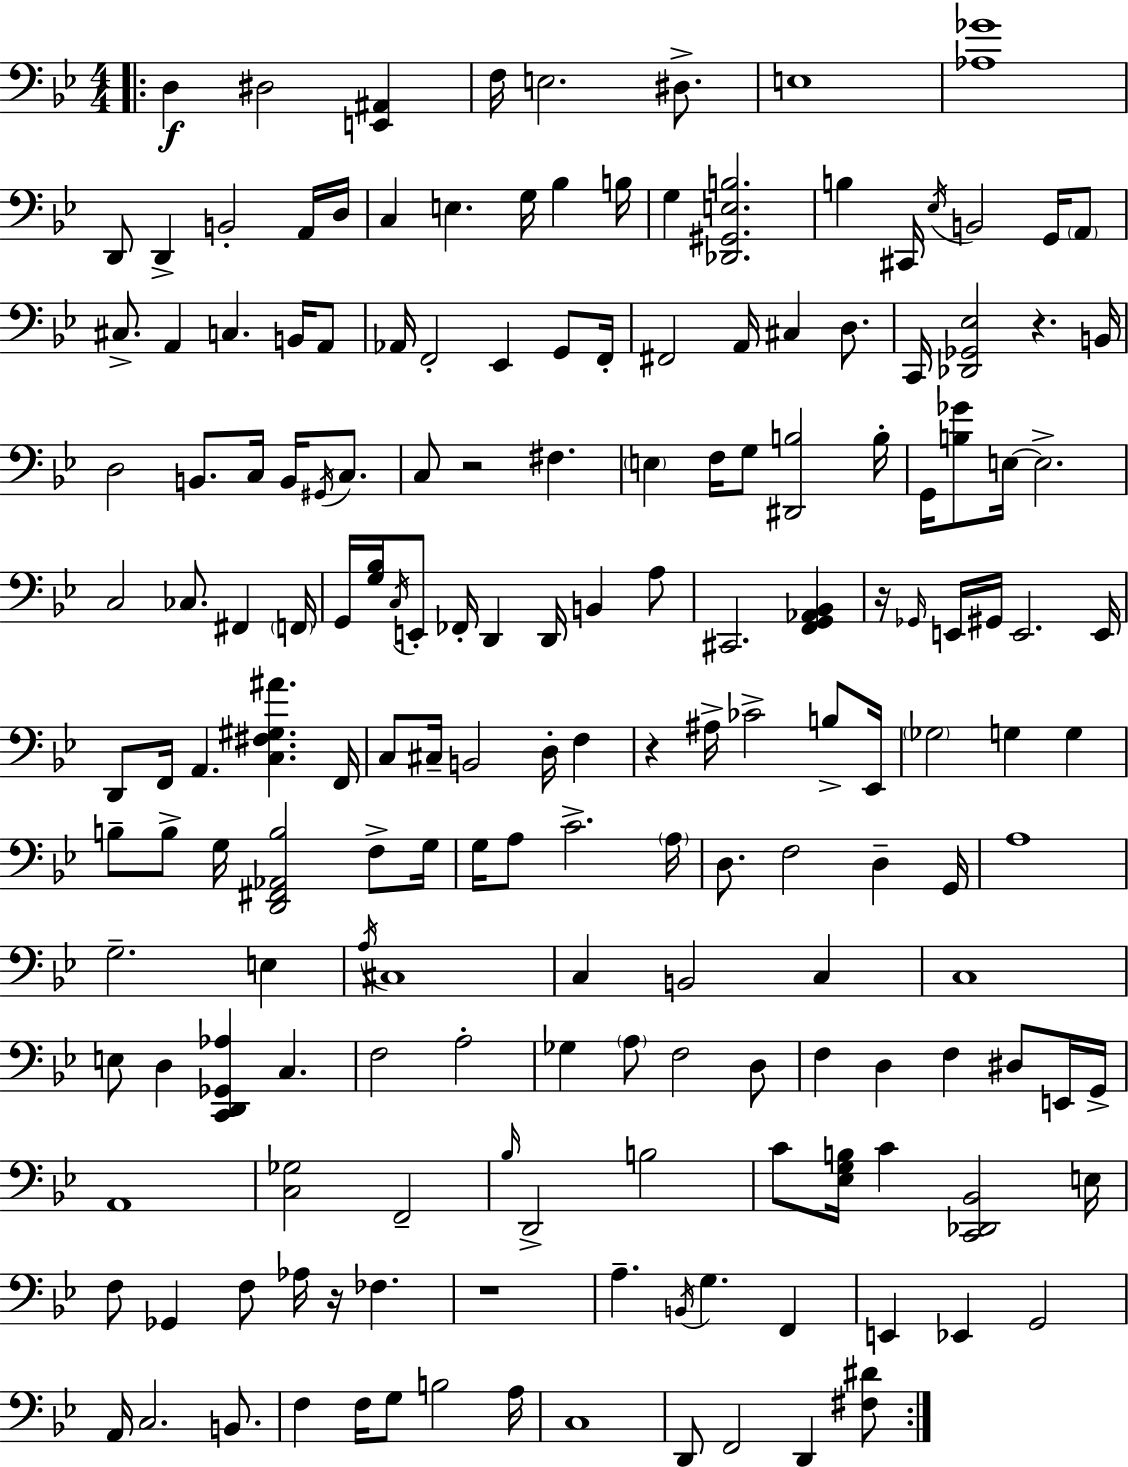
{
  \clef bass
  \numericTimeSignature
  \time 4/4
  \key bes \major
  \repeat volta 2 { \bar ".|:" d4\f dis2 <e, ais,>4 | f16 e2. dis8.-> | e1 | <aes ges'>1 | \break d,8 d,4-> b,2-. a,16 d16 | c4 e4. g16 bes4 b16 | g4 <des, gis, e b>2. | b4 cis,16 \acciaccatura { ees16 } b,2 g,16 \parenthesize a,8 | \break cis8.-> a,4 c4. b,16 a,8 | aes,16 f,2-. ees,4 g,8 f,16-. | fis,2 a,16 cis4 d8. | c,16 <des, ges, ees>2 r4. b,16 | \break d2 b,8. c16 b,16 \acciaccatura { gis,16 } c8. | c8 r2 fis4. | \parenthesize e4 f16 g8 <dis, b>2 b16-. | g,16 <b ges'>8 e16~ e2.-> | \break c2 ces8. fis,4 \parenthesize f,16 | g,16 <g bes>16 \acciaccatura { c16 } e,8-. fes,16-. d,4 d,16 b,4 a8 | cis,2. <f, g, aes, bes,>4 | r16 \grace { ges,16 } e,16 gis,16 e,2. e,16 | \break d,8 f,16 a,4. <c fis gis ais'>4. f,16 | c8 cis16-- b,2 d16-. f4 | r4 ais16-> ces'2-> b8-> ees,16 | \parenthesize ges2 g4 g4 | \break b8-- b8-> g16 <d, fis, aes, b>2 f8-> g16 | g16 a8 c'2.-> \parenthesize a16 | d8. f2 d4-- g,16 | a1 | \break g2.-- e4 | \acciaccatura { a16 } cis1 | c4 b,2 c4 | c1 | \break e8 d4 <c, d, ges, aes>4 c4. | f2 a2-. | ges4 \parenthesize a8 f2 d8 | f4 d4 f4 dis8 e,16 g,16-> | \break a,1 | <c ges>2 f,2-- | \grace { bes16 } d,2-> b2 | c'8 <ees g b>16 c'4 <c, des, bes,>2 e16 | \break f8 ges,4 f8 aes16 r16 fes4. | r1 | a4.-- \acciaccatura { b,16 } g4. f,4 | e,4 ees,4 g,2 | \break a,16 c2. b,8. | f4 f16 g8 b2 a16 | c1 | d,8 f,2 d,4 <fis dis'>8 | \break }
}